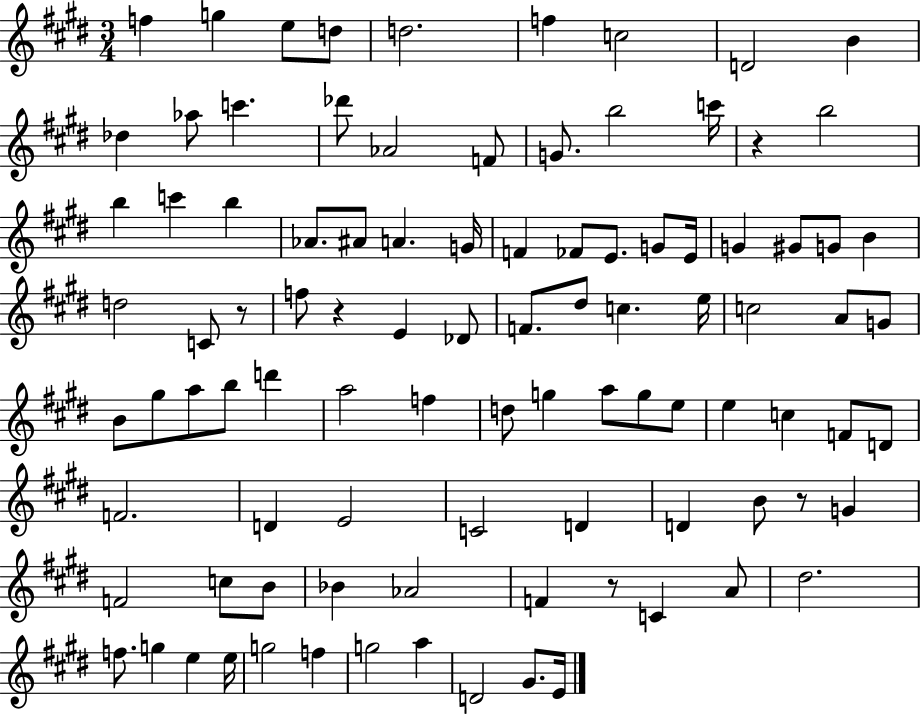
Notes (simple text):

F5/q G5/q E5/e D5/e D5/h. F5/q C5/h D4/h B4/q Db5/q Ab5/e C6/q. Db6/e Ab4/h F4/e G4/e. B5/h C6/s R/q B5/h B5/q C6/q B5/q Ab4/e. A#4/e A4/q. G4/s F4/q Fb4/e E4/e. G4/e E4/s G4/q G#4/e G4/e B4/q D5/h C4/e R/e F5/e R/q E4/q Db4/e F4/e. D#5/e C5/q. E5/s C5/h A4/e G4/e B4/e G#5/e A5/e B5/e D6/q A5/h F5/q D5/e G5/q A5/e G5/e E5/e E5/q C5/q F4/e D4/e F4/h. D4/q E4/h C4/h D4/q D4/q B4/e R/e G4/q F4/h C5/e B4/e Bb4/q Ab4/h F4/q R/e C4/q A4/e D#5/h. F5/e. G5/q E5/q E5/s G5/h F5/q G5/h A5/q D4/h G#4/e. E4/s